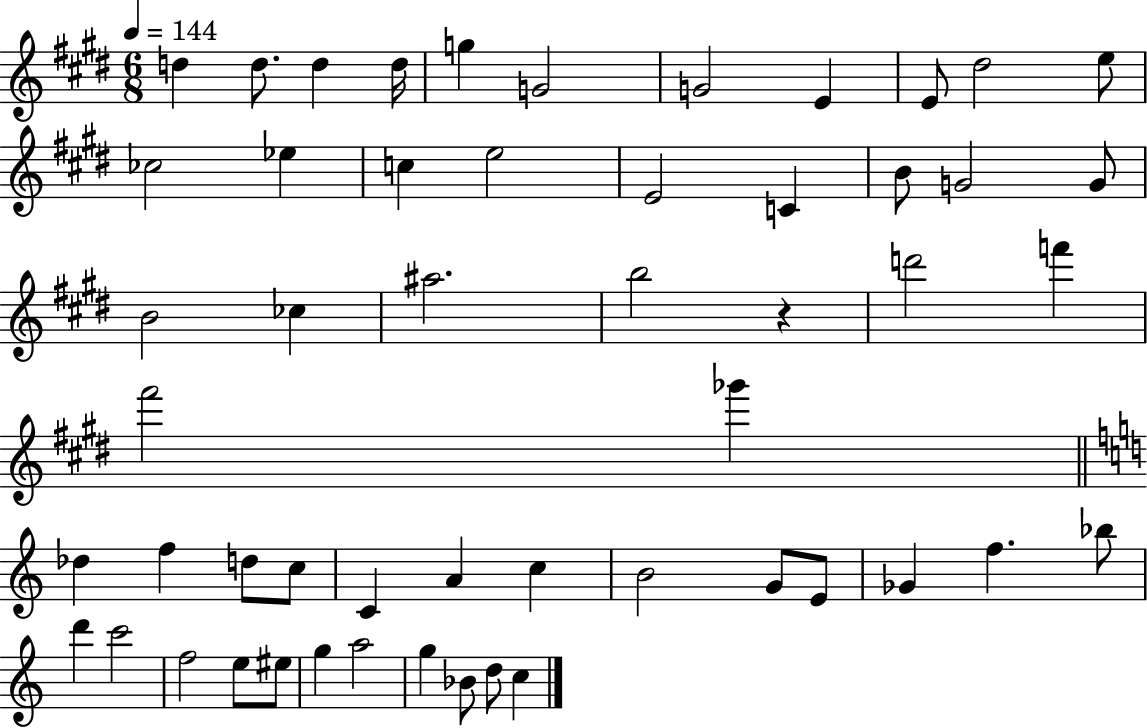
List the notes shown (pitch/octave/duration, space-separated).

D5/q D5/e. D5/q D5/s G5/q G4/h G4/h E4/q E4/e D#5/h E5/e Cb5/h Eb5/q C5/q E5/h E4/h C4/q B4/e G4/h G4/e B4/h Cb5/q A#5/h. B5/h R/q D6/h F6/q F#6/h Gb6/q Db5/q F5/q D5/e C5/e C4/q A4/q C5/q B4/h G4/e E4/e Gb4/q F5/q. Bb5/e D6/q C6/h F5/h E5/e E#5/e G5/q A5/h G5/q Bb4/e D5/e C5/q